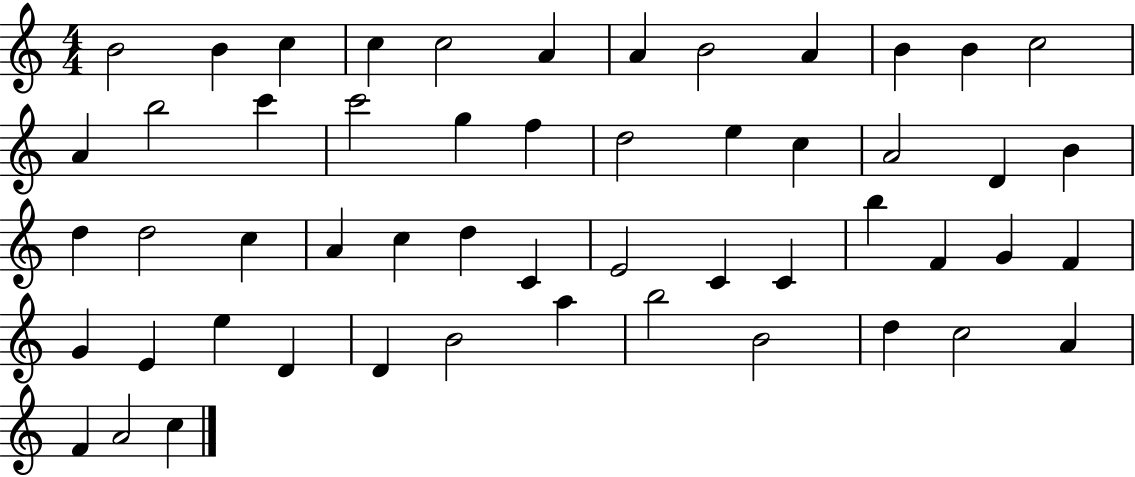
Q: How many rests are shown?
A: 0